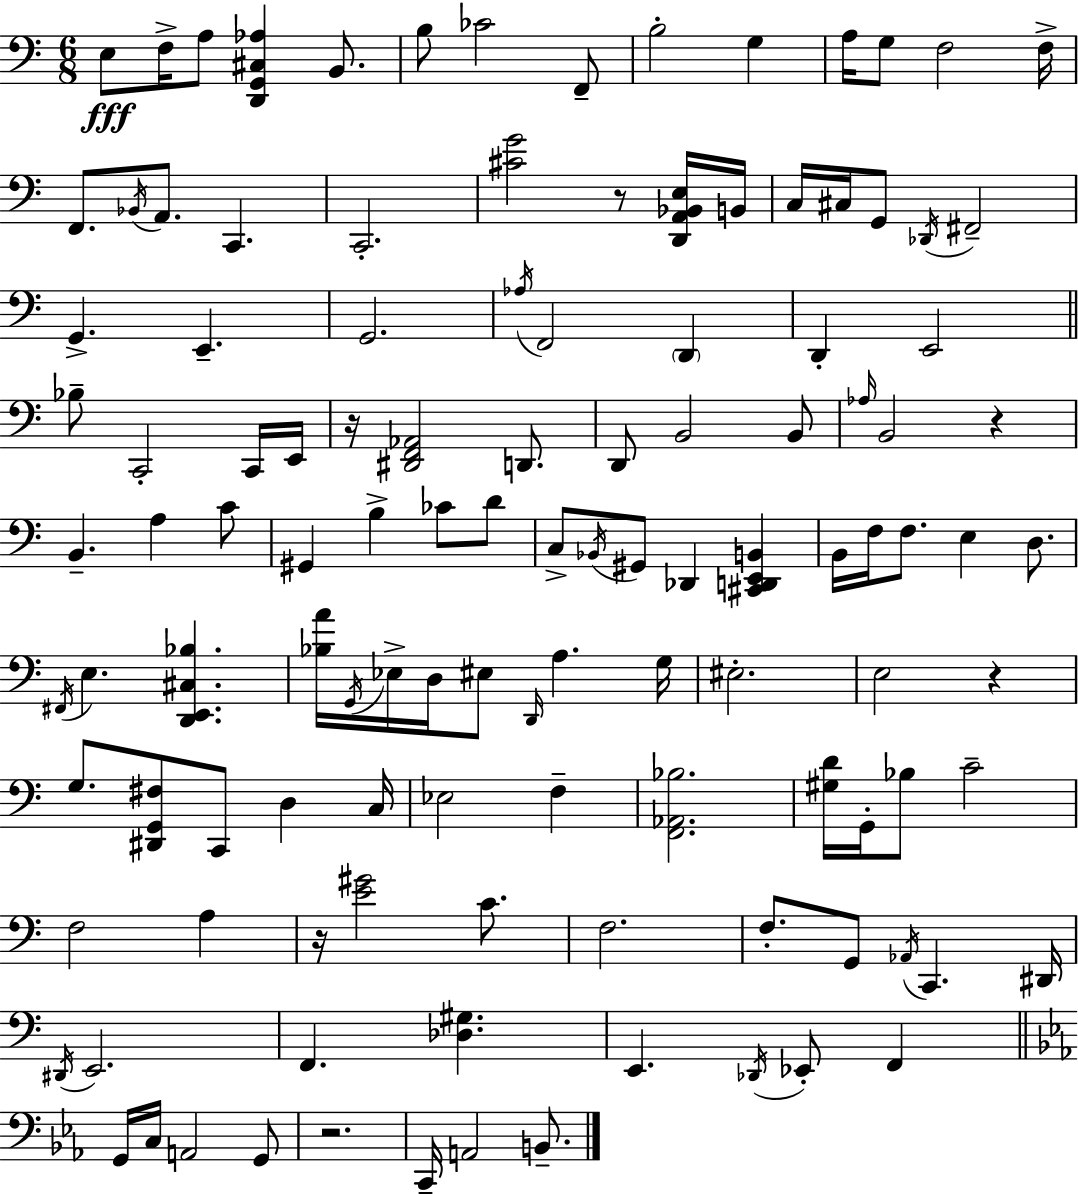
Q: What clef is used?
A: bass